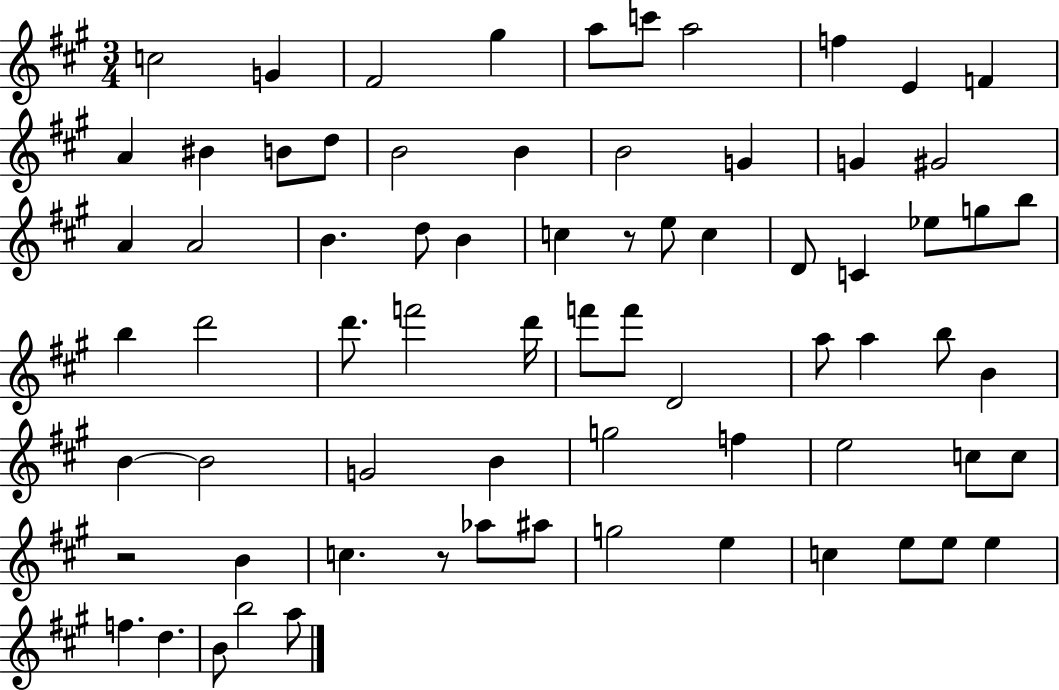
{
  \clef treble
  \numericTimeSignature
  \time 3/4
  \key a \major
  c''2 g'4 | fis'2 gis''4 | a''8 c'''8 a''2 | f''4 e'4 f'4 | \break a'4 bis'4 b'8 d''8 | b'2 b'4 | b'2 g'4 | g'4 gis'2 | \break a'4 a'2 | b'4. d''8 b'4 | c''4 r8 e''8 c''4 | d'8 c'4 ees''8 g''8 b''8 | \break b''4 d'''2 | d'''8. f'''2 d'''16 | f'''8 f'''8 d'2 | a''8 a''4 b''8 b'4 | \break b'4~ b'2 | g'2 b'4 | g''2 f''4 | e''2 c''8 c''8 | \break r2 b'4 | c''4. r8 aes''8 ais''8 | g''2 e''4 | c''4 e''8 e''8 e''4 | \break f''4. d''4. | b'8 b''2 a''8 | \bar "|."
}